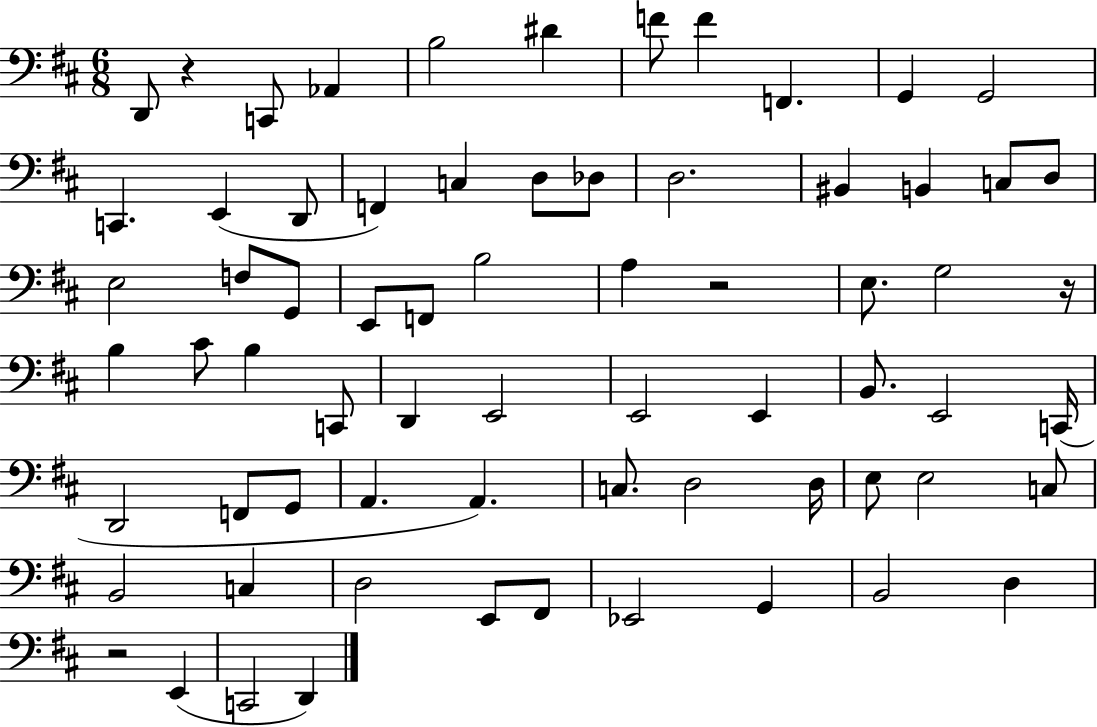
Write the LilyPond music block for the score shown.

{
  \clef bass
  \numericTimeSignature
  \time 6/8
  \key d \major
  d,8 r4 c,8 aes,4 | b2 dis'4 | f'8 f'4 f,4. | g,4 g,2 | \break c,4. e,4( d,8 | f,4) c4 d8 des8 | d2. | bis,4 b,4 c8 d8 | \break e2 f8 g,8 | e,8 f,8 b2 | a4 r2 | e8. g2 r16 | \break b4 cis'8 b4 c,8 | d,4 e,2 | e,2 e,4 | b,8. e,2 c,16( | \break d,2 f,8 g,8 | a,4. a,4.) | c8. d2 d16 | e8 e2 c8 | \break b,2 c4 | d2 e,8 fis,8 | ees,2 g,4 | b,2 d4 | \break r2 e,4( | c,2 d,4) | \bar "|."
}